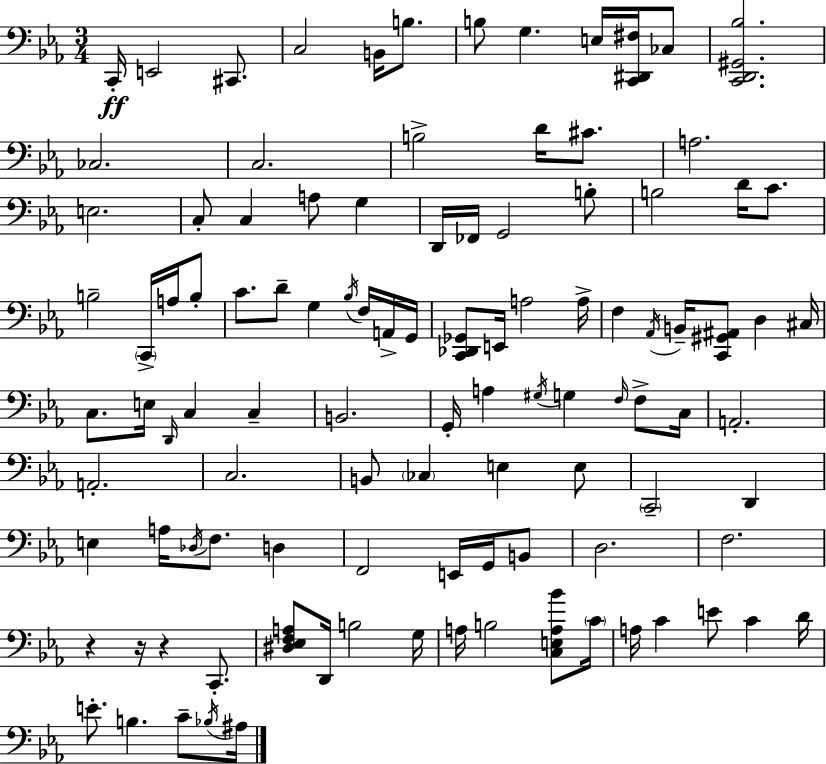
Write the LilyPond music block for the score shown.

{
  \clef bass
  \numericTimeSignature
  \time 3/4
  \key c \minor
  c,16-.\ff e,2 cis,8. | c2 b,16 b8. | b8 g4. e16 <c, dis, fis>16 ces8 | <c, d, gis, bes>2. | \break ces2. | c2. | b2-> d'16 cis'8. | a2. | \break e2. | c8-. c4 a8 g4 | d,16 fes,16 g,2 b8-. | b2 d'16 c'8. | \break b2-- \parenthesize c,16-> a16 b8-. | c'8. d'8-- g4 \acciaccatura { bes16 } f16 a,16-> g,16 | <c, des, ges,>8 e,16 a2 a16-> | f4 \acciaccatura { aes,16 } b,16-- <c, gis, ais,>8 d4 cis16 | \break c8. e16 \grace { d,16 } c4 c4-- | b,2. | g,16-. a4 \acciaccatura { gis16 } g4 \grace { f16 } f8-> c16 | a,2.-. | \break a,2.-. | c2. | b,8 \parenthesize ces4 e4 e8 | \parenthesize c,2-- d,4 | \break e4 a16 \acciaccatura { des16 } f8. d4 | f,2 e,16 g,16 b,8 | d2. | f2. | \break r4 r16 r4 c,8.-. | <dis ees f a>8 d,16 b2 g16 | a16 b2 <c e a bes'>8 \parenthesize c'16 | a16 c'4 e'8 c'4 d'16 | \break e'8.-. b4. c'8-- \acciaccatura { bes16 } ais16 | \bar "|."
}